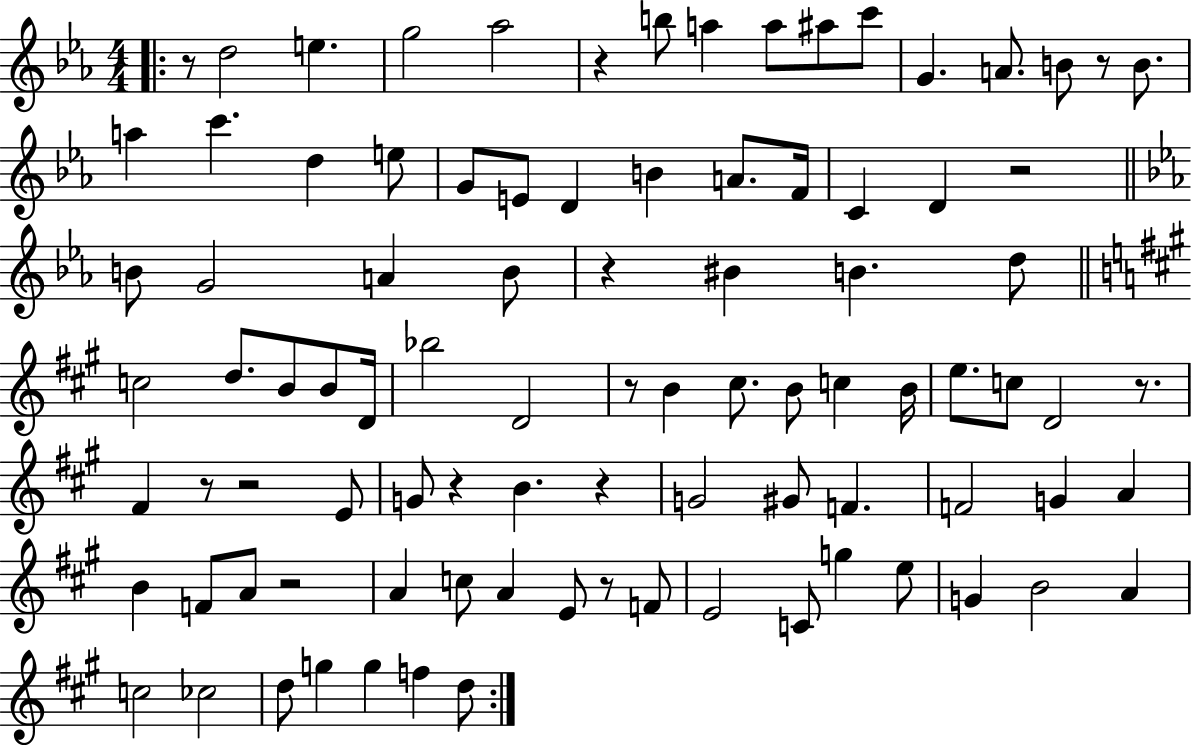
X:1
T:
M:4/4
L:1/8
K:Eb
|: z d4 =e3 | g4 a4 | z2 =b =a2 =a ^a c' | G3 =A3/2 =B z =B3/2 |
=a2 c'3 d2 =e | G =E D2 =B2 =A3/2 F/2 | C2 D2 z4 ||
K:Eb
=B G4 =A2 =B | z2 ^B2 =B3 d ||
K:A
=c4 d3/2 B B D/2 | _b4 D4 | z B2 c3/2 B =c2 B/2 | e3/2 =c D4 z3/2 |
F2 z z4 E | =G z2 B3 z2 | =G4 ^G =F3 | =F4 =G2 A2 |
B2 =F A z4 | A2 =c A2 E z =F | E4 =C =g2 e | =G2 B4 A2 |
=c4 _c4 | d =g2 =g2 =f2 d :|